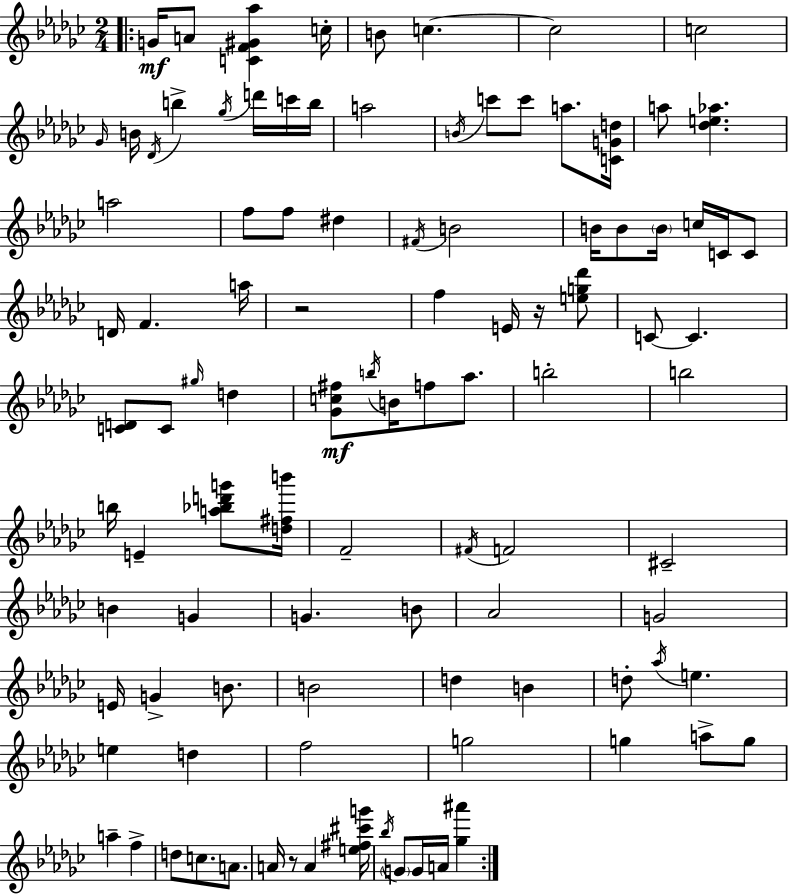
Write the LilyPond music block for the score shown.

{
  \clef treble
  \numericTimeSignature
  \time 2/4
  \key ees \minor
  \repeat volta 2 { \bar ".|:" g'16\mf a'8 <c' f' gis' aes''>4 c''16-. | b'8 c''4.~ | c''2 | c''2 | \break \grace { ges'16 } b'16 \acciaccatura { des'16 } b''4-> \acciaccatura { ges''16 } d'''16 c'''16 b''16 | a''2 | \acciaccatura { b'16 } c'''8 c'''8 a''8. <c' g' d''>16 | a''8 <des'' e'' aes''>4. | \break a''2 | f''8 f''8 dis''4 | \acciaccatura { fis'16 } b'2 | b'16 b'8 \parenthesize b'16 c''16 c'16 c'8 | \break d'16 f'4. a''16 | r2 | f''4 e'16 r16 <e'' g'' des'''>8 | c'8~ c'4. | \break <c' d'>8 c'8 \grace { gis''16 } d''4 | <ges' c'' fis''>8\mf \acciaccatura { b''16 } b'16 f''8 aes''8. | b''2-. | b''2 | \break b''16 e'4-- <a'' bes'' d''' g'''>8 <d'' fis'' b'''>16 | f'2-- | \acciaccatura { fis'16 } f'2 | cis'2-- | \break b'4 g'4 | g'4. b'8 | aes'2 | g'2 | \break e'16 g'4-> b'8. | b'2 | d''4 b'4 | d''8-. \acciaccatura { aes''16 } e''4. | \break e''4 d''4 | f''2 | g''2 | g''4 a''8-> g''8 | \break a''4-- f''4-> | d''8 c''8. a'8. | a'16 r8 a'4 <e'' fis'' cis''' g'''>16 | \acciaccatura { bes''16 } \parenthesize g'8 g'16 a'16 <ges'' ais'''>4 | \break }
}